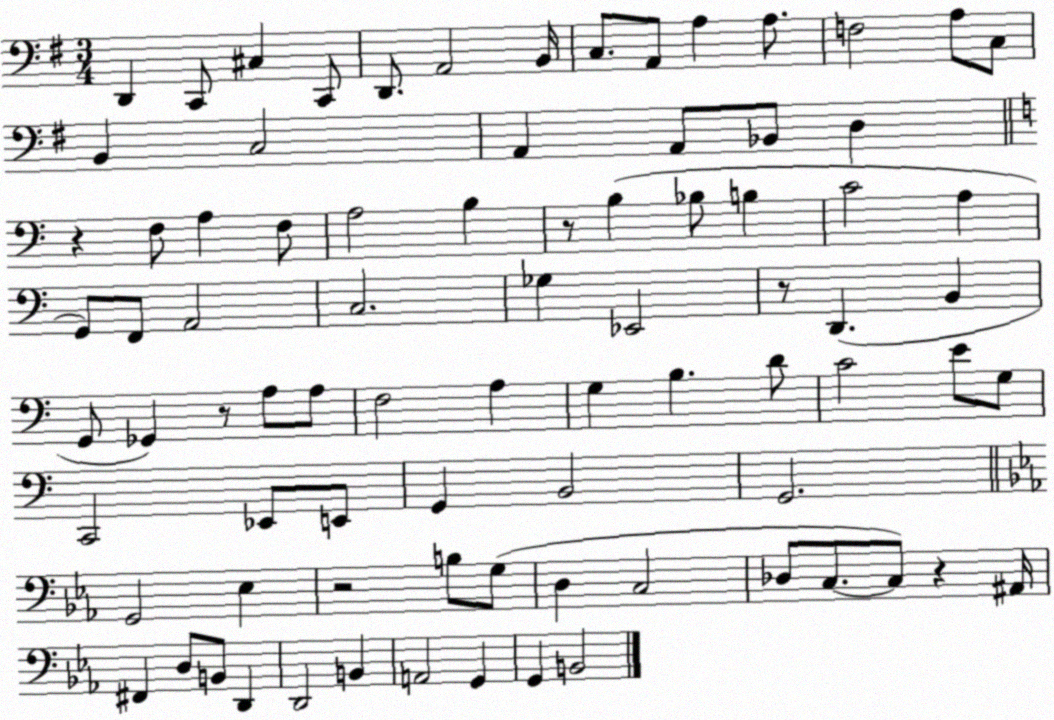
X:1
T:
M:3/4
L:1/8
K:G clef=bass
D,,2 C,, ^C,2 =C,, | D,,3/2 A,,4 B,,/2 | C,3/2 A,, A,2 A,3/2 | =F,4 A, C, |
B,,2 C,4 | A,,2 A,, _B,, D,2 ||
K:C clef=bass
z2 F, A,2 F, | A,4 B,2 | z (B,2 _B, =B,2 | C4 A,2 |
G,,) F,, A,,4 | C,6 | _G,2 _E,,4 | z (D,,3 B,,2 |
G,, _G,,2) z A, A, | F,4 A,2 | G,2 B,3 D | C4 E G, |
C,,4 _E,, =E,, | G,,2 B,,4 | G,,6 ||
K:Cm clef=bass
G,,4 E,2 | z4 =B, (G, | D,2 C,4 | _D, C,3/2- C,) z2 ^A,,/2 |
^F,,2 D, =B,, D,,2 | D,,4 =B,,2 | =A,,4 G,,2 | G,,2 =B,,4 |]